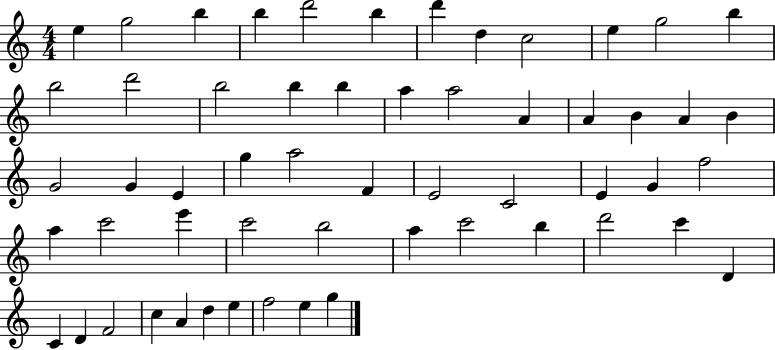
E5/q G5/h B5/q B5/q D6/h B5/q D6/q D5/q C5/h E5/q G5/h B5/q B5/h D6/h B5/h B5/q B5/q A5/q A5/h A4/q A4/q B4/q A4/q B4/q G4/h G4/q E4/q G5/q A5/h F4/q E4/h C4/h E4/q G4/q F5/h A5/q C6/h E6/q C6/h B5/h A5/q C6/h B5/q D6/h C6/q D4/q C4/q D4/q F4/h C5/q A4/q D5/q E5/q F5/h E5/q G5/q